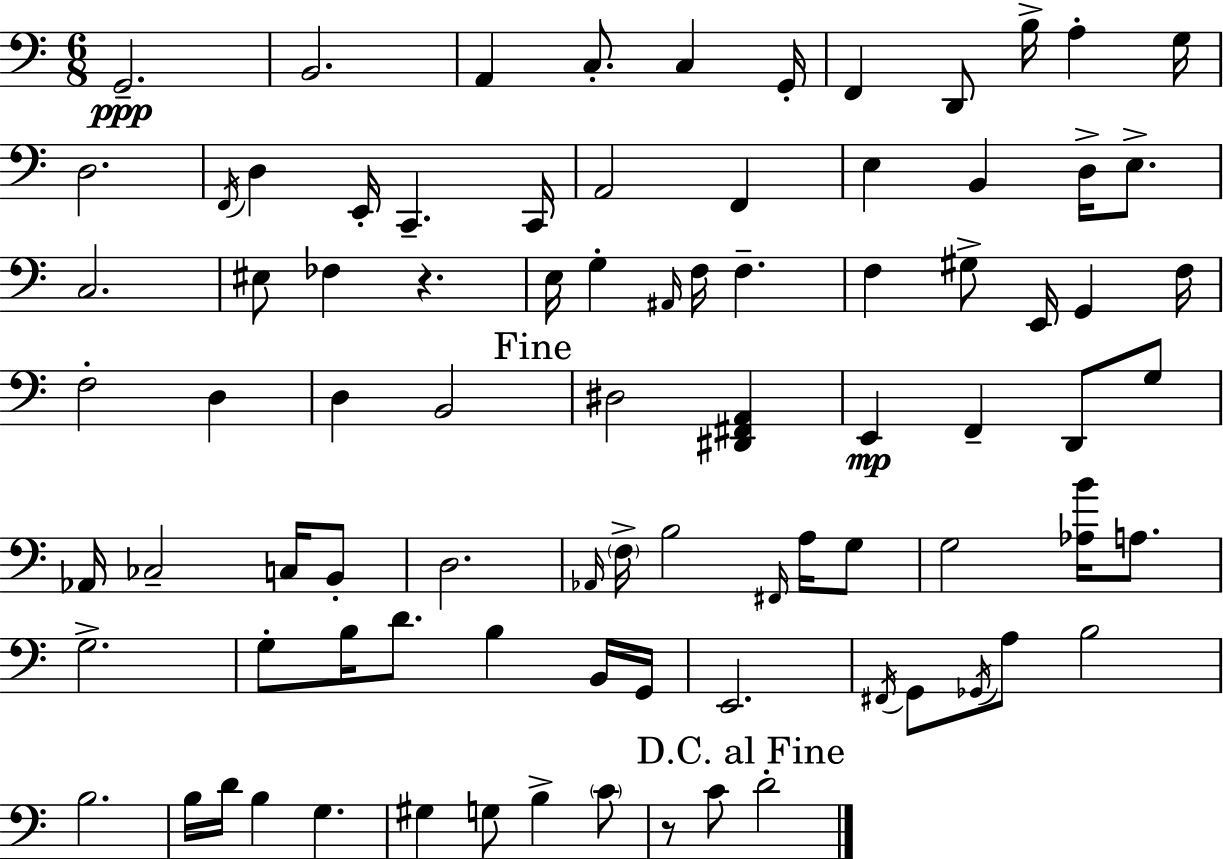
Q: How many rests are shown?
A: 2